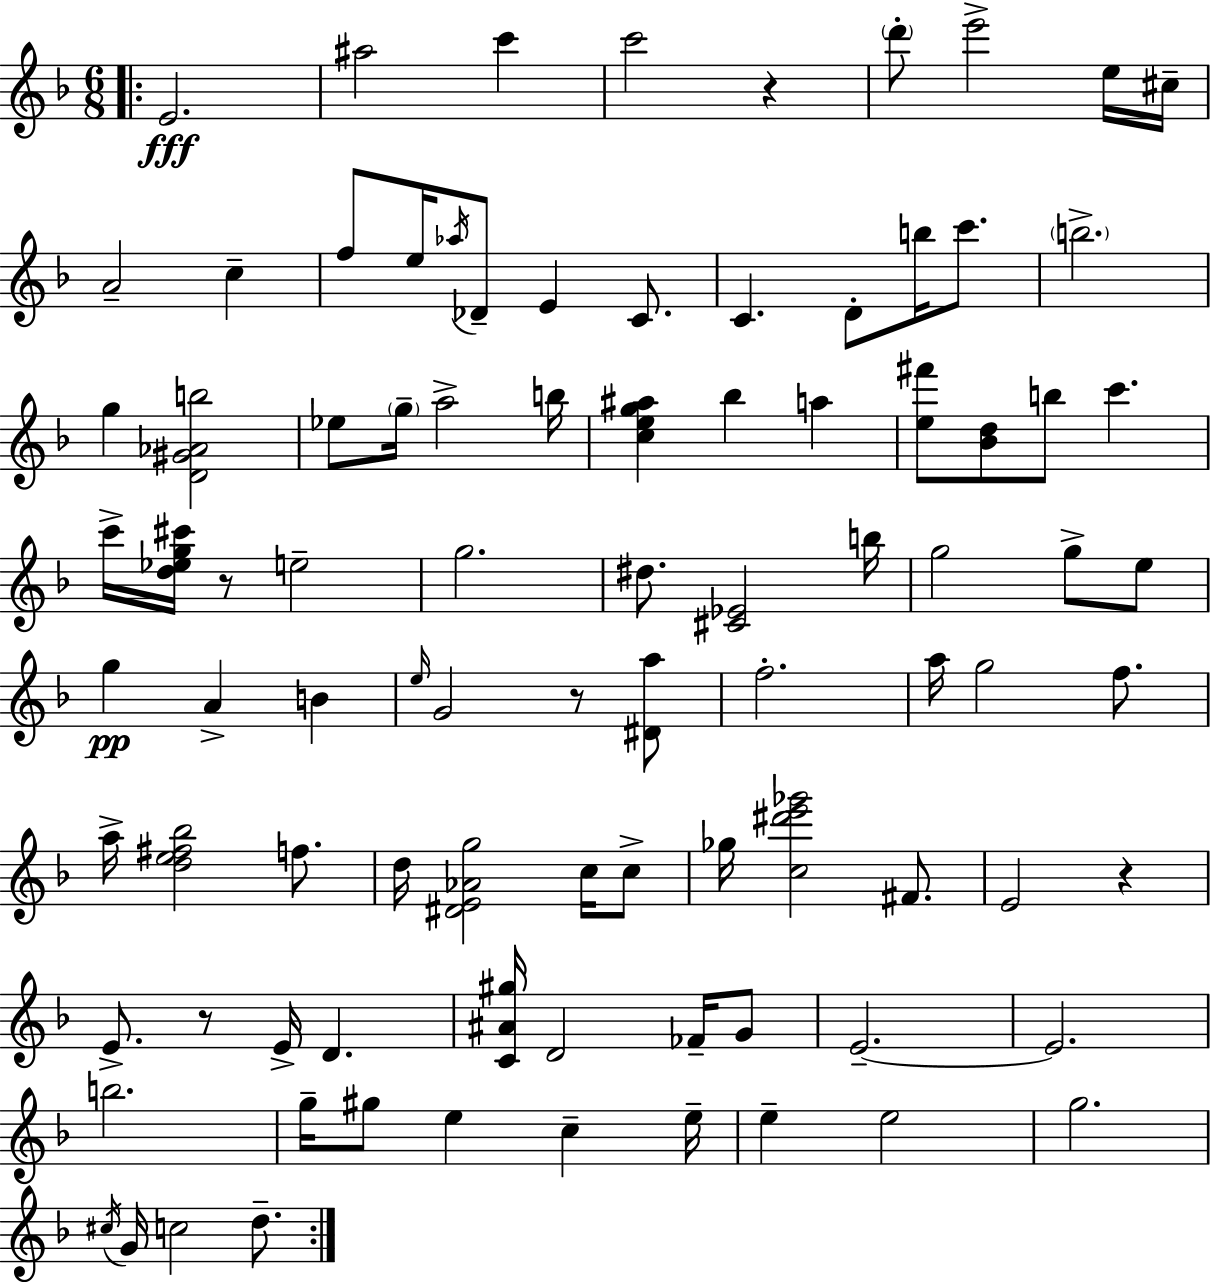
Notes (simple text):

E4/h. A#5/h C6/q C6/h R/q D6/e E6/h E5/s C#5/s A4/h C5/q F5/e E5/s {Ab5/s} Db4/e E4/q C4/e. C4/q. D4/e B5/s C6/e. B5/h. G5/q [D4,G#4,Ab4,B5]/h Eb5/e G5/s A5/h B5/s [C5,E5,G5,A#5]/q Bb5/q A5/q [E5,F#6]/e [Bb4,D5]/e B5/e C6/q. C6/s [D5,Eb5,G5,C#6]/s R/e E5/h G5/h. D#5/e. [C#4,Eb4]/h B5/s G5/h G5/e E5/e G5/q A4/q B4/q {E5/s} G4/h R/e [D#4,A5]/e F5/h. A5/s G5/h F5/e. A5/s [D5,E5,F#5,Bb5]/h F5/e. D5/s [D#4,E4,Ab4,G5]/h C5/s C5/e Gb5/s [C5,D#6,E6,Gb6]/h F#4/e. E4/h R/q E4/e. R/e E4/s D4/q. [C4,A#4,G#5]/s D4/h Fb4/s G4/e E4/h. E4/h. B5/h. G5/s G#5/e E5/q C5/q E5/s E5/q E5/h G5/h. {C#5/s} G4/s C5/h D5/e.